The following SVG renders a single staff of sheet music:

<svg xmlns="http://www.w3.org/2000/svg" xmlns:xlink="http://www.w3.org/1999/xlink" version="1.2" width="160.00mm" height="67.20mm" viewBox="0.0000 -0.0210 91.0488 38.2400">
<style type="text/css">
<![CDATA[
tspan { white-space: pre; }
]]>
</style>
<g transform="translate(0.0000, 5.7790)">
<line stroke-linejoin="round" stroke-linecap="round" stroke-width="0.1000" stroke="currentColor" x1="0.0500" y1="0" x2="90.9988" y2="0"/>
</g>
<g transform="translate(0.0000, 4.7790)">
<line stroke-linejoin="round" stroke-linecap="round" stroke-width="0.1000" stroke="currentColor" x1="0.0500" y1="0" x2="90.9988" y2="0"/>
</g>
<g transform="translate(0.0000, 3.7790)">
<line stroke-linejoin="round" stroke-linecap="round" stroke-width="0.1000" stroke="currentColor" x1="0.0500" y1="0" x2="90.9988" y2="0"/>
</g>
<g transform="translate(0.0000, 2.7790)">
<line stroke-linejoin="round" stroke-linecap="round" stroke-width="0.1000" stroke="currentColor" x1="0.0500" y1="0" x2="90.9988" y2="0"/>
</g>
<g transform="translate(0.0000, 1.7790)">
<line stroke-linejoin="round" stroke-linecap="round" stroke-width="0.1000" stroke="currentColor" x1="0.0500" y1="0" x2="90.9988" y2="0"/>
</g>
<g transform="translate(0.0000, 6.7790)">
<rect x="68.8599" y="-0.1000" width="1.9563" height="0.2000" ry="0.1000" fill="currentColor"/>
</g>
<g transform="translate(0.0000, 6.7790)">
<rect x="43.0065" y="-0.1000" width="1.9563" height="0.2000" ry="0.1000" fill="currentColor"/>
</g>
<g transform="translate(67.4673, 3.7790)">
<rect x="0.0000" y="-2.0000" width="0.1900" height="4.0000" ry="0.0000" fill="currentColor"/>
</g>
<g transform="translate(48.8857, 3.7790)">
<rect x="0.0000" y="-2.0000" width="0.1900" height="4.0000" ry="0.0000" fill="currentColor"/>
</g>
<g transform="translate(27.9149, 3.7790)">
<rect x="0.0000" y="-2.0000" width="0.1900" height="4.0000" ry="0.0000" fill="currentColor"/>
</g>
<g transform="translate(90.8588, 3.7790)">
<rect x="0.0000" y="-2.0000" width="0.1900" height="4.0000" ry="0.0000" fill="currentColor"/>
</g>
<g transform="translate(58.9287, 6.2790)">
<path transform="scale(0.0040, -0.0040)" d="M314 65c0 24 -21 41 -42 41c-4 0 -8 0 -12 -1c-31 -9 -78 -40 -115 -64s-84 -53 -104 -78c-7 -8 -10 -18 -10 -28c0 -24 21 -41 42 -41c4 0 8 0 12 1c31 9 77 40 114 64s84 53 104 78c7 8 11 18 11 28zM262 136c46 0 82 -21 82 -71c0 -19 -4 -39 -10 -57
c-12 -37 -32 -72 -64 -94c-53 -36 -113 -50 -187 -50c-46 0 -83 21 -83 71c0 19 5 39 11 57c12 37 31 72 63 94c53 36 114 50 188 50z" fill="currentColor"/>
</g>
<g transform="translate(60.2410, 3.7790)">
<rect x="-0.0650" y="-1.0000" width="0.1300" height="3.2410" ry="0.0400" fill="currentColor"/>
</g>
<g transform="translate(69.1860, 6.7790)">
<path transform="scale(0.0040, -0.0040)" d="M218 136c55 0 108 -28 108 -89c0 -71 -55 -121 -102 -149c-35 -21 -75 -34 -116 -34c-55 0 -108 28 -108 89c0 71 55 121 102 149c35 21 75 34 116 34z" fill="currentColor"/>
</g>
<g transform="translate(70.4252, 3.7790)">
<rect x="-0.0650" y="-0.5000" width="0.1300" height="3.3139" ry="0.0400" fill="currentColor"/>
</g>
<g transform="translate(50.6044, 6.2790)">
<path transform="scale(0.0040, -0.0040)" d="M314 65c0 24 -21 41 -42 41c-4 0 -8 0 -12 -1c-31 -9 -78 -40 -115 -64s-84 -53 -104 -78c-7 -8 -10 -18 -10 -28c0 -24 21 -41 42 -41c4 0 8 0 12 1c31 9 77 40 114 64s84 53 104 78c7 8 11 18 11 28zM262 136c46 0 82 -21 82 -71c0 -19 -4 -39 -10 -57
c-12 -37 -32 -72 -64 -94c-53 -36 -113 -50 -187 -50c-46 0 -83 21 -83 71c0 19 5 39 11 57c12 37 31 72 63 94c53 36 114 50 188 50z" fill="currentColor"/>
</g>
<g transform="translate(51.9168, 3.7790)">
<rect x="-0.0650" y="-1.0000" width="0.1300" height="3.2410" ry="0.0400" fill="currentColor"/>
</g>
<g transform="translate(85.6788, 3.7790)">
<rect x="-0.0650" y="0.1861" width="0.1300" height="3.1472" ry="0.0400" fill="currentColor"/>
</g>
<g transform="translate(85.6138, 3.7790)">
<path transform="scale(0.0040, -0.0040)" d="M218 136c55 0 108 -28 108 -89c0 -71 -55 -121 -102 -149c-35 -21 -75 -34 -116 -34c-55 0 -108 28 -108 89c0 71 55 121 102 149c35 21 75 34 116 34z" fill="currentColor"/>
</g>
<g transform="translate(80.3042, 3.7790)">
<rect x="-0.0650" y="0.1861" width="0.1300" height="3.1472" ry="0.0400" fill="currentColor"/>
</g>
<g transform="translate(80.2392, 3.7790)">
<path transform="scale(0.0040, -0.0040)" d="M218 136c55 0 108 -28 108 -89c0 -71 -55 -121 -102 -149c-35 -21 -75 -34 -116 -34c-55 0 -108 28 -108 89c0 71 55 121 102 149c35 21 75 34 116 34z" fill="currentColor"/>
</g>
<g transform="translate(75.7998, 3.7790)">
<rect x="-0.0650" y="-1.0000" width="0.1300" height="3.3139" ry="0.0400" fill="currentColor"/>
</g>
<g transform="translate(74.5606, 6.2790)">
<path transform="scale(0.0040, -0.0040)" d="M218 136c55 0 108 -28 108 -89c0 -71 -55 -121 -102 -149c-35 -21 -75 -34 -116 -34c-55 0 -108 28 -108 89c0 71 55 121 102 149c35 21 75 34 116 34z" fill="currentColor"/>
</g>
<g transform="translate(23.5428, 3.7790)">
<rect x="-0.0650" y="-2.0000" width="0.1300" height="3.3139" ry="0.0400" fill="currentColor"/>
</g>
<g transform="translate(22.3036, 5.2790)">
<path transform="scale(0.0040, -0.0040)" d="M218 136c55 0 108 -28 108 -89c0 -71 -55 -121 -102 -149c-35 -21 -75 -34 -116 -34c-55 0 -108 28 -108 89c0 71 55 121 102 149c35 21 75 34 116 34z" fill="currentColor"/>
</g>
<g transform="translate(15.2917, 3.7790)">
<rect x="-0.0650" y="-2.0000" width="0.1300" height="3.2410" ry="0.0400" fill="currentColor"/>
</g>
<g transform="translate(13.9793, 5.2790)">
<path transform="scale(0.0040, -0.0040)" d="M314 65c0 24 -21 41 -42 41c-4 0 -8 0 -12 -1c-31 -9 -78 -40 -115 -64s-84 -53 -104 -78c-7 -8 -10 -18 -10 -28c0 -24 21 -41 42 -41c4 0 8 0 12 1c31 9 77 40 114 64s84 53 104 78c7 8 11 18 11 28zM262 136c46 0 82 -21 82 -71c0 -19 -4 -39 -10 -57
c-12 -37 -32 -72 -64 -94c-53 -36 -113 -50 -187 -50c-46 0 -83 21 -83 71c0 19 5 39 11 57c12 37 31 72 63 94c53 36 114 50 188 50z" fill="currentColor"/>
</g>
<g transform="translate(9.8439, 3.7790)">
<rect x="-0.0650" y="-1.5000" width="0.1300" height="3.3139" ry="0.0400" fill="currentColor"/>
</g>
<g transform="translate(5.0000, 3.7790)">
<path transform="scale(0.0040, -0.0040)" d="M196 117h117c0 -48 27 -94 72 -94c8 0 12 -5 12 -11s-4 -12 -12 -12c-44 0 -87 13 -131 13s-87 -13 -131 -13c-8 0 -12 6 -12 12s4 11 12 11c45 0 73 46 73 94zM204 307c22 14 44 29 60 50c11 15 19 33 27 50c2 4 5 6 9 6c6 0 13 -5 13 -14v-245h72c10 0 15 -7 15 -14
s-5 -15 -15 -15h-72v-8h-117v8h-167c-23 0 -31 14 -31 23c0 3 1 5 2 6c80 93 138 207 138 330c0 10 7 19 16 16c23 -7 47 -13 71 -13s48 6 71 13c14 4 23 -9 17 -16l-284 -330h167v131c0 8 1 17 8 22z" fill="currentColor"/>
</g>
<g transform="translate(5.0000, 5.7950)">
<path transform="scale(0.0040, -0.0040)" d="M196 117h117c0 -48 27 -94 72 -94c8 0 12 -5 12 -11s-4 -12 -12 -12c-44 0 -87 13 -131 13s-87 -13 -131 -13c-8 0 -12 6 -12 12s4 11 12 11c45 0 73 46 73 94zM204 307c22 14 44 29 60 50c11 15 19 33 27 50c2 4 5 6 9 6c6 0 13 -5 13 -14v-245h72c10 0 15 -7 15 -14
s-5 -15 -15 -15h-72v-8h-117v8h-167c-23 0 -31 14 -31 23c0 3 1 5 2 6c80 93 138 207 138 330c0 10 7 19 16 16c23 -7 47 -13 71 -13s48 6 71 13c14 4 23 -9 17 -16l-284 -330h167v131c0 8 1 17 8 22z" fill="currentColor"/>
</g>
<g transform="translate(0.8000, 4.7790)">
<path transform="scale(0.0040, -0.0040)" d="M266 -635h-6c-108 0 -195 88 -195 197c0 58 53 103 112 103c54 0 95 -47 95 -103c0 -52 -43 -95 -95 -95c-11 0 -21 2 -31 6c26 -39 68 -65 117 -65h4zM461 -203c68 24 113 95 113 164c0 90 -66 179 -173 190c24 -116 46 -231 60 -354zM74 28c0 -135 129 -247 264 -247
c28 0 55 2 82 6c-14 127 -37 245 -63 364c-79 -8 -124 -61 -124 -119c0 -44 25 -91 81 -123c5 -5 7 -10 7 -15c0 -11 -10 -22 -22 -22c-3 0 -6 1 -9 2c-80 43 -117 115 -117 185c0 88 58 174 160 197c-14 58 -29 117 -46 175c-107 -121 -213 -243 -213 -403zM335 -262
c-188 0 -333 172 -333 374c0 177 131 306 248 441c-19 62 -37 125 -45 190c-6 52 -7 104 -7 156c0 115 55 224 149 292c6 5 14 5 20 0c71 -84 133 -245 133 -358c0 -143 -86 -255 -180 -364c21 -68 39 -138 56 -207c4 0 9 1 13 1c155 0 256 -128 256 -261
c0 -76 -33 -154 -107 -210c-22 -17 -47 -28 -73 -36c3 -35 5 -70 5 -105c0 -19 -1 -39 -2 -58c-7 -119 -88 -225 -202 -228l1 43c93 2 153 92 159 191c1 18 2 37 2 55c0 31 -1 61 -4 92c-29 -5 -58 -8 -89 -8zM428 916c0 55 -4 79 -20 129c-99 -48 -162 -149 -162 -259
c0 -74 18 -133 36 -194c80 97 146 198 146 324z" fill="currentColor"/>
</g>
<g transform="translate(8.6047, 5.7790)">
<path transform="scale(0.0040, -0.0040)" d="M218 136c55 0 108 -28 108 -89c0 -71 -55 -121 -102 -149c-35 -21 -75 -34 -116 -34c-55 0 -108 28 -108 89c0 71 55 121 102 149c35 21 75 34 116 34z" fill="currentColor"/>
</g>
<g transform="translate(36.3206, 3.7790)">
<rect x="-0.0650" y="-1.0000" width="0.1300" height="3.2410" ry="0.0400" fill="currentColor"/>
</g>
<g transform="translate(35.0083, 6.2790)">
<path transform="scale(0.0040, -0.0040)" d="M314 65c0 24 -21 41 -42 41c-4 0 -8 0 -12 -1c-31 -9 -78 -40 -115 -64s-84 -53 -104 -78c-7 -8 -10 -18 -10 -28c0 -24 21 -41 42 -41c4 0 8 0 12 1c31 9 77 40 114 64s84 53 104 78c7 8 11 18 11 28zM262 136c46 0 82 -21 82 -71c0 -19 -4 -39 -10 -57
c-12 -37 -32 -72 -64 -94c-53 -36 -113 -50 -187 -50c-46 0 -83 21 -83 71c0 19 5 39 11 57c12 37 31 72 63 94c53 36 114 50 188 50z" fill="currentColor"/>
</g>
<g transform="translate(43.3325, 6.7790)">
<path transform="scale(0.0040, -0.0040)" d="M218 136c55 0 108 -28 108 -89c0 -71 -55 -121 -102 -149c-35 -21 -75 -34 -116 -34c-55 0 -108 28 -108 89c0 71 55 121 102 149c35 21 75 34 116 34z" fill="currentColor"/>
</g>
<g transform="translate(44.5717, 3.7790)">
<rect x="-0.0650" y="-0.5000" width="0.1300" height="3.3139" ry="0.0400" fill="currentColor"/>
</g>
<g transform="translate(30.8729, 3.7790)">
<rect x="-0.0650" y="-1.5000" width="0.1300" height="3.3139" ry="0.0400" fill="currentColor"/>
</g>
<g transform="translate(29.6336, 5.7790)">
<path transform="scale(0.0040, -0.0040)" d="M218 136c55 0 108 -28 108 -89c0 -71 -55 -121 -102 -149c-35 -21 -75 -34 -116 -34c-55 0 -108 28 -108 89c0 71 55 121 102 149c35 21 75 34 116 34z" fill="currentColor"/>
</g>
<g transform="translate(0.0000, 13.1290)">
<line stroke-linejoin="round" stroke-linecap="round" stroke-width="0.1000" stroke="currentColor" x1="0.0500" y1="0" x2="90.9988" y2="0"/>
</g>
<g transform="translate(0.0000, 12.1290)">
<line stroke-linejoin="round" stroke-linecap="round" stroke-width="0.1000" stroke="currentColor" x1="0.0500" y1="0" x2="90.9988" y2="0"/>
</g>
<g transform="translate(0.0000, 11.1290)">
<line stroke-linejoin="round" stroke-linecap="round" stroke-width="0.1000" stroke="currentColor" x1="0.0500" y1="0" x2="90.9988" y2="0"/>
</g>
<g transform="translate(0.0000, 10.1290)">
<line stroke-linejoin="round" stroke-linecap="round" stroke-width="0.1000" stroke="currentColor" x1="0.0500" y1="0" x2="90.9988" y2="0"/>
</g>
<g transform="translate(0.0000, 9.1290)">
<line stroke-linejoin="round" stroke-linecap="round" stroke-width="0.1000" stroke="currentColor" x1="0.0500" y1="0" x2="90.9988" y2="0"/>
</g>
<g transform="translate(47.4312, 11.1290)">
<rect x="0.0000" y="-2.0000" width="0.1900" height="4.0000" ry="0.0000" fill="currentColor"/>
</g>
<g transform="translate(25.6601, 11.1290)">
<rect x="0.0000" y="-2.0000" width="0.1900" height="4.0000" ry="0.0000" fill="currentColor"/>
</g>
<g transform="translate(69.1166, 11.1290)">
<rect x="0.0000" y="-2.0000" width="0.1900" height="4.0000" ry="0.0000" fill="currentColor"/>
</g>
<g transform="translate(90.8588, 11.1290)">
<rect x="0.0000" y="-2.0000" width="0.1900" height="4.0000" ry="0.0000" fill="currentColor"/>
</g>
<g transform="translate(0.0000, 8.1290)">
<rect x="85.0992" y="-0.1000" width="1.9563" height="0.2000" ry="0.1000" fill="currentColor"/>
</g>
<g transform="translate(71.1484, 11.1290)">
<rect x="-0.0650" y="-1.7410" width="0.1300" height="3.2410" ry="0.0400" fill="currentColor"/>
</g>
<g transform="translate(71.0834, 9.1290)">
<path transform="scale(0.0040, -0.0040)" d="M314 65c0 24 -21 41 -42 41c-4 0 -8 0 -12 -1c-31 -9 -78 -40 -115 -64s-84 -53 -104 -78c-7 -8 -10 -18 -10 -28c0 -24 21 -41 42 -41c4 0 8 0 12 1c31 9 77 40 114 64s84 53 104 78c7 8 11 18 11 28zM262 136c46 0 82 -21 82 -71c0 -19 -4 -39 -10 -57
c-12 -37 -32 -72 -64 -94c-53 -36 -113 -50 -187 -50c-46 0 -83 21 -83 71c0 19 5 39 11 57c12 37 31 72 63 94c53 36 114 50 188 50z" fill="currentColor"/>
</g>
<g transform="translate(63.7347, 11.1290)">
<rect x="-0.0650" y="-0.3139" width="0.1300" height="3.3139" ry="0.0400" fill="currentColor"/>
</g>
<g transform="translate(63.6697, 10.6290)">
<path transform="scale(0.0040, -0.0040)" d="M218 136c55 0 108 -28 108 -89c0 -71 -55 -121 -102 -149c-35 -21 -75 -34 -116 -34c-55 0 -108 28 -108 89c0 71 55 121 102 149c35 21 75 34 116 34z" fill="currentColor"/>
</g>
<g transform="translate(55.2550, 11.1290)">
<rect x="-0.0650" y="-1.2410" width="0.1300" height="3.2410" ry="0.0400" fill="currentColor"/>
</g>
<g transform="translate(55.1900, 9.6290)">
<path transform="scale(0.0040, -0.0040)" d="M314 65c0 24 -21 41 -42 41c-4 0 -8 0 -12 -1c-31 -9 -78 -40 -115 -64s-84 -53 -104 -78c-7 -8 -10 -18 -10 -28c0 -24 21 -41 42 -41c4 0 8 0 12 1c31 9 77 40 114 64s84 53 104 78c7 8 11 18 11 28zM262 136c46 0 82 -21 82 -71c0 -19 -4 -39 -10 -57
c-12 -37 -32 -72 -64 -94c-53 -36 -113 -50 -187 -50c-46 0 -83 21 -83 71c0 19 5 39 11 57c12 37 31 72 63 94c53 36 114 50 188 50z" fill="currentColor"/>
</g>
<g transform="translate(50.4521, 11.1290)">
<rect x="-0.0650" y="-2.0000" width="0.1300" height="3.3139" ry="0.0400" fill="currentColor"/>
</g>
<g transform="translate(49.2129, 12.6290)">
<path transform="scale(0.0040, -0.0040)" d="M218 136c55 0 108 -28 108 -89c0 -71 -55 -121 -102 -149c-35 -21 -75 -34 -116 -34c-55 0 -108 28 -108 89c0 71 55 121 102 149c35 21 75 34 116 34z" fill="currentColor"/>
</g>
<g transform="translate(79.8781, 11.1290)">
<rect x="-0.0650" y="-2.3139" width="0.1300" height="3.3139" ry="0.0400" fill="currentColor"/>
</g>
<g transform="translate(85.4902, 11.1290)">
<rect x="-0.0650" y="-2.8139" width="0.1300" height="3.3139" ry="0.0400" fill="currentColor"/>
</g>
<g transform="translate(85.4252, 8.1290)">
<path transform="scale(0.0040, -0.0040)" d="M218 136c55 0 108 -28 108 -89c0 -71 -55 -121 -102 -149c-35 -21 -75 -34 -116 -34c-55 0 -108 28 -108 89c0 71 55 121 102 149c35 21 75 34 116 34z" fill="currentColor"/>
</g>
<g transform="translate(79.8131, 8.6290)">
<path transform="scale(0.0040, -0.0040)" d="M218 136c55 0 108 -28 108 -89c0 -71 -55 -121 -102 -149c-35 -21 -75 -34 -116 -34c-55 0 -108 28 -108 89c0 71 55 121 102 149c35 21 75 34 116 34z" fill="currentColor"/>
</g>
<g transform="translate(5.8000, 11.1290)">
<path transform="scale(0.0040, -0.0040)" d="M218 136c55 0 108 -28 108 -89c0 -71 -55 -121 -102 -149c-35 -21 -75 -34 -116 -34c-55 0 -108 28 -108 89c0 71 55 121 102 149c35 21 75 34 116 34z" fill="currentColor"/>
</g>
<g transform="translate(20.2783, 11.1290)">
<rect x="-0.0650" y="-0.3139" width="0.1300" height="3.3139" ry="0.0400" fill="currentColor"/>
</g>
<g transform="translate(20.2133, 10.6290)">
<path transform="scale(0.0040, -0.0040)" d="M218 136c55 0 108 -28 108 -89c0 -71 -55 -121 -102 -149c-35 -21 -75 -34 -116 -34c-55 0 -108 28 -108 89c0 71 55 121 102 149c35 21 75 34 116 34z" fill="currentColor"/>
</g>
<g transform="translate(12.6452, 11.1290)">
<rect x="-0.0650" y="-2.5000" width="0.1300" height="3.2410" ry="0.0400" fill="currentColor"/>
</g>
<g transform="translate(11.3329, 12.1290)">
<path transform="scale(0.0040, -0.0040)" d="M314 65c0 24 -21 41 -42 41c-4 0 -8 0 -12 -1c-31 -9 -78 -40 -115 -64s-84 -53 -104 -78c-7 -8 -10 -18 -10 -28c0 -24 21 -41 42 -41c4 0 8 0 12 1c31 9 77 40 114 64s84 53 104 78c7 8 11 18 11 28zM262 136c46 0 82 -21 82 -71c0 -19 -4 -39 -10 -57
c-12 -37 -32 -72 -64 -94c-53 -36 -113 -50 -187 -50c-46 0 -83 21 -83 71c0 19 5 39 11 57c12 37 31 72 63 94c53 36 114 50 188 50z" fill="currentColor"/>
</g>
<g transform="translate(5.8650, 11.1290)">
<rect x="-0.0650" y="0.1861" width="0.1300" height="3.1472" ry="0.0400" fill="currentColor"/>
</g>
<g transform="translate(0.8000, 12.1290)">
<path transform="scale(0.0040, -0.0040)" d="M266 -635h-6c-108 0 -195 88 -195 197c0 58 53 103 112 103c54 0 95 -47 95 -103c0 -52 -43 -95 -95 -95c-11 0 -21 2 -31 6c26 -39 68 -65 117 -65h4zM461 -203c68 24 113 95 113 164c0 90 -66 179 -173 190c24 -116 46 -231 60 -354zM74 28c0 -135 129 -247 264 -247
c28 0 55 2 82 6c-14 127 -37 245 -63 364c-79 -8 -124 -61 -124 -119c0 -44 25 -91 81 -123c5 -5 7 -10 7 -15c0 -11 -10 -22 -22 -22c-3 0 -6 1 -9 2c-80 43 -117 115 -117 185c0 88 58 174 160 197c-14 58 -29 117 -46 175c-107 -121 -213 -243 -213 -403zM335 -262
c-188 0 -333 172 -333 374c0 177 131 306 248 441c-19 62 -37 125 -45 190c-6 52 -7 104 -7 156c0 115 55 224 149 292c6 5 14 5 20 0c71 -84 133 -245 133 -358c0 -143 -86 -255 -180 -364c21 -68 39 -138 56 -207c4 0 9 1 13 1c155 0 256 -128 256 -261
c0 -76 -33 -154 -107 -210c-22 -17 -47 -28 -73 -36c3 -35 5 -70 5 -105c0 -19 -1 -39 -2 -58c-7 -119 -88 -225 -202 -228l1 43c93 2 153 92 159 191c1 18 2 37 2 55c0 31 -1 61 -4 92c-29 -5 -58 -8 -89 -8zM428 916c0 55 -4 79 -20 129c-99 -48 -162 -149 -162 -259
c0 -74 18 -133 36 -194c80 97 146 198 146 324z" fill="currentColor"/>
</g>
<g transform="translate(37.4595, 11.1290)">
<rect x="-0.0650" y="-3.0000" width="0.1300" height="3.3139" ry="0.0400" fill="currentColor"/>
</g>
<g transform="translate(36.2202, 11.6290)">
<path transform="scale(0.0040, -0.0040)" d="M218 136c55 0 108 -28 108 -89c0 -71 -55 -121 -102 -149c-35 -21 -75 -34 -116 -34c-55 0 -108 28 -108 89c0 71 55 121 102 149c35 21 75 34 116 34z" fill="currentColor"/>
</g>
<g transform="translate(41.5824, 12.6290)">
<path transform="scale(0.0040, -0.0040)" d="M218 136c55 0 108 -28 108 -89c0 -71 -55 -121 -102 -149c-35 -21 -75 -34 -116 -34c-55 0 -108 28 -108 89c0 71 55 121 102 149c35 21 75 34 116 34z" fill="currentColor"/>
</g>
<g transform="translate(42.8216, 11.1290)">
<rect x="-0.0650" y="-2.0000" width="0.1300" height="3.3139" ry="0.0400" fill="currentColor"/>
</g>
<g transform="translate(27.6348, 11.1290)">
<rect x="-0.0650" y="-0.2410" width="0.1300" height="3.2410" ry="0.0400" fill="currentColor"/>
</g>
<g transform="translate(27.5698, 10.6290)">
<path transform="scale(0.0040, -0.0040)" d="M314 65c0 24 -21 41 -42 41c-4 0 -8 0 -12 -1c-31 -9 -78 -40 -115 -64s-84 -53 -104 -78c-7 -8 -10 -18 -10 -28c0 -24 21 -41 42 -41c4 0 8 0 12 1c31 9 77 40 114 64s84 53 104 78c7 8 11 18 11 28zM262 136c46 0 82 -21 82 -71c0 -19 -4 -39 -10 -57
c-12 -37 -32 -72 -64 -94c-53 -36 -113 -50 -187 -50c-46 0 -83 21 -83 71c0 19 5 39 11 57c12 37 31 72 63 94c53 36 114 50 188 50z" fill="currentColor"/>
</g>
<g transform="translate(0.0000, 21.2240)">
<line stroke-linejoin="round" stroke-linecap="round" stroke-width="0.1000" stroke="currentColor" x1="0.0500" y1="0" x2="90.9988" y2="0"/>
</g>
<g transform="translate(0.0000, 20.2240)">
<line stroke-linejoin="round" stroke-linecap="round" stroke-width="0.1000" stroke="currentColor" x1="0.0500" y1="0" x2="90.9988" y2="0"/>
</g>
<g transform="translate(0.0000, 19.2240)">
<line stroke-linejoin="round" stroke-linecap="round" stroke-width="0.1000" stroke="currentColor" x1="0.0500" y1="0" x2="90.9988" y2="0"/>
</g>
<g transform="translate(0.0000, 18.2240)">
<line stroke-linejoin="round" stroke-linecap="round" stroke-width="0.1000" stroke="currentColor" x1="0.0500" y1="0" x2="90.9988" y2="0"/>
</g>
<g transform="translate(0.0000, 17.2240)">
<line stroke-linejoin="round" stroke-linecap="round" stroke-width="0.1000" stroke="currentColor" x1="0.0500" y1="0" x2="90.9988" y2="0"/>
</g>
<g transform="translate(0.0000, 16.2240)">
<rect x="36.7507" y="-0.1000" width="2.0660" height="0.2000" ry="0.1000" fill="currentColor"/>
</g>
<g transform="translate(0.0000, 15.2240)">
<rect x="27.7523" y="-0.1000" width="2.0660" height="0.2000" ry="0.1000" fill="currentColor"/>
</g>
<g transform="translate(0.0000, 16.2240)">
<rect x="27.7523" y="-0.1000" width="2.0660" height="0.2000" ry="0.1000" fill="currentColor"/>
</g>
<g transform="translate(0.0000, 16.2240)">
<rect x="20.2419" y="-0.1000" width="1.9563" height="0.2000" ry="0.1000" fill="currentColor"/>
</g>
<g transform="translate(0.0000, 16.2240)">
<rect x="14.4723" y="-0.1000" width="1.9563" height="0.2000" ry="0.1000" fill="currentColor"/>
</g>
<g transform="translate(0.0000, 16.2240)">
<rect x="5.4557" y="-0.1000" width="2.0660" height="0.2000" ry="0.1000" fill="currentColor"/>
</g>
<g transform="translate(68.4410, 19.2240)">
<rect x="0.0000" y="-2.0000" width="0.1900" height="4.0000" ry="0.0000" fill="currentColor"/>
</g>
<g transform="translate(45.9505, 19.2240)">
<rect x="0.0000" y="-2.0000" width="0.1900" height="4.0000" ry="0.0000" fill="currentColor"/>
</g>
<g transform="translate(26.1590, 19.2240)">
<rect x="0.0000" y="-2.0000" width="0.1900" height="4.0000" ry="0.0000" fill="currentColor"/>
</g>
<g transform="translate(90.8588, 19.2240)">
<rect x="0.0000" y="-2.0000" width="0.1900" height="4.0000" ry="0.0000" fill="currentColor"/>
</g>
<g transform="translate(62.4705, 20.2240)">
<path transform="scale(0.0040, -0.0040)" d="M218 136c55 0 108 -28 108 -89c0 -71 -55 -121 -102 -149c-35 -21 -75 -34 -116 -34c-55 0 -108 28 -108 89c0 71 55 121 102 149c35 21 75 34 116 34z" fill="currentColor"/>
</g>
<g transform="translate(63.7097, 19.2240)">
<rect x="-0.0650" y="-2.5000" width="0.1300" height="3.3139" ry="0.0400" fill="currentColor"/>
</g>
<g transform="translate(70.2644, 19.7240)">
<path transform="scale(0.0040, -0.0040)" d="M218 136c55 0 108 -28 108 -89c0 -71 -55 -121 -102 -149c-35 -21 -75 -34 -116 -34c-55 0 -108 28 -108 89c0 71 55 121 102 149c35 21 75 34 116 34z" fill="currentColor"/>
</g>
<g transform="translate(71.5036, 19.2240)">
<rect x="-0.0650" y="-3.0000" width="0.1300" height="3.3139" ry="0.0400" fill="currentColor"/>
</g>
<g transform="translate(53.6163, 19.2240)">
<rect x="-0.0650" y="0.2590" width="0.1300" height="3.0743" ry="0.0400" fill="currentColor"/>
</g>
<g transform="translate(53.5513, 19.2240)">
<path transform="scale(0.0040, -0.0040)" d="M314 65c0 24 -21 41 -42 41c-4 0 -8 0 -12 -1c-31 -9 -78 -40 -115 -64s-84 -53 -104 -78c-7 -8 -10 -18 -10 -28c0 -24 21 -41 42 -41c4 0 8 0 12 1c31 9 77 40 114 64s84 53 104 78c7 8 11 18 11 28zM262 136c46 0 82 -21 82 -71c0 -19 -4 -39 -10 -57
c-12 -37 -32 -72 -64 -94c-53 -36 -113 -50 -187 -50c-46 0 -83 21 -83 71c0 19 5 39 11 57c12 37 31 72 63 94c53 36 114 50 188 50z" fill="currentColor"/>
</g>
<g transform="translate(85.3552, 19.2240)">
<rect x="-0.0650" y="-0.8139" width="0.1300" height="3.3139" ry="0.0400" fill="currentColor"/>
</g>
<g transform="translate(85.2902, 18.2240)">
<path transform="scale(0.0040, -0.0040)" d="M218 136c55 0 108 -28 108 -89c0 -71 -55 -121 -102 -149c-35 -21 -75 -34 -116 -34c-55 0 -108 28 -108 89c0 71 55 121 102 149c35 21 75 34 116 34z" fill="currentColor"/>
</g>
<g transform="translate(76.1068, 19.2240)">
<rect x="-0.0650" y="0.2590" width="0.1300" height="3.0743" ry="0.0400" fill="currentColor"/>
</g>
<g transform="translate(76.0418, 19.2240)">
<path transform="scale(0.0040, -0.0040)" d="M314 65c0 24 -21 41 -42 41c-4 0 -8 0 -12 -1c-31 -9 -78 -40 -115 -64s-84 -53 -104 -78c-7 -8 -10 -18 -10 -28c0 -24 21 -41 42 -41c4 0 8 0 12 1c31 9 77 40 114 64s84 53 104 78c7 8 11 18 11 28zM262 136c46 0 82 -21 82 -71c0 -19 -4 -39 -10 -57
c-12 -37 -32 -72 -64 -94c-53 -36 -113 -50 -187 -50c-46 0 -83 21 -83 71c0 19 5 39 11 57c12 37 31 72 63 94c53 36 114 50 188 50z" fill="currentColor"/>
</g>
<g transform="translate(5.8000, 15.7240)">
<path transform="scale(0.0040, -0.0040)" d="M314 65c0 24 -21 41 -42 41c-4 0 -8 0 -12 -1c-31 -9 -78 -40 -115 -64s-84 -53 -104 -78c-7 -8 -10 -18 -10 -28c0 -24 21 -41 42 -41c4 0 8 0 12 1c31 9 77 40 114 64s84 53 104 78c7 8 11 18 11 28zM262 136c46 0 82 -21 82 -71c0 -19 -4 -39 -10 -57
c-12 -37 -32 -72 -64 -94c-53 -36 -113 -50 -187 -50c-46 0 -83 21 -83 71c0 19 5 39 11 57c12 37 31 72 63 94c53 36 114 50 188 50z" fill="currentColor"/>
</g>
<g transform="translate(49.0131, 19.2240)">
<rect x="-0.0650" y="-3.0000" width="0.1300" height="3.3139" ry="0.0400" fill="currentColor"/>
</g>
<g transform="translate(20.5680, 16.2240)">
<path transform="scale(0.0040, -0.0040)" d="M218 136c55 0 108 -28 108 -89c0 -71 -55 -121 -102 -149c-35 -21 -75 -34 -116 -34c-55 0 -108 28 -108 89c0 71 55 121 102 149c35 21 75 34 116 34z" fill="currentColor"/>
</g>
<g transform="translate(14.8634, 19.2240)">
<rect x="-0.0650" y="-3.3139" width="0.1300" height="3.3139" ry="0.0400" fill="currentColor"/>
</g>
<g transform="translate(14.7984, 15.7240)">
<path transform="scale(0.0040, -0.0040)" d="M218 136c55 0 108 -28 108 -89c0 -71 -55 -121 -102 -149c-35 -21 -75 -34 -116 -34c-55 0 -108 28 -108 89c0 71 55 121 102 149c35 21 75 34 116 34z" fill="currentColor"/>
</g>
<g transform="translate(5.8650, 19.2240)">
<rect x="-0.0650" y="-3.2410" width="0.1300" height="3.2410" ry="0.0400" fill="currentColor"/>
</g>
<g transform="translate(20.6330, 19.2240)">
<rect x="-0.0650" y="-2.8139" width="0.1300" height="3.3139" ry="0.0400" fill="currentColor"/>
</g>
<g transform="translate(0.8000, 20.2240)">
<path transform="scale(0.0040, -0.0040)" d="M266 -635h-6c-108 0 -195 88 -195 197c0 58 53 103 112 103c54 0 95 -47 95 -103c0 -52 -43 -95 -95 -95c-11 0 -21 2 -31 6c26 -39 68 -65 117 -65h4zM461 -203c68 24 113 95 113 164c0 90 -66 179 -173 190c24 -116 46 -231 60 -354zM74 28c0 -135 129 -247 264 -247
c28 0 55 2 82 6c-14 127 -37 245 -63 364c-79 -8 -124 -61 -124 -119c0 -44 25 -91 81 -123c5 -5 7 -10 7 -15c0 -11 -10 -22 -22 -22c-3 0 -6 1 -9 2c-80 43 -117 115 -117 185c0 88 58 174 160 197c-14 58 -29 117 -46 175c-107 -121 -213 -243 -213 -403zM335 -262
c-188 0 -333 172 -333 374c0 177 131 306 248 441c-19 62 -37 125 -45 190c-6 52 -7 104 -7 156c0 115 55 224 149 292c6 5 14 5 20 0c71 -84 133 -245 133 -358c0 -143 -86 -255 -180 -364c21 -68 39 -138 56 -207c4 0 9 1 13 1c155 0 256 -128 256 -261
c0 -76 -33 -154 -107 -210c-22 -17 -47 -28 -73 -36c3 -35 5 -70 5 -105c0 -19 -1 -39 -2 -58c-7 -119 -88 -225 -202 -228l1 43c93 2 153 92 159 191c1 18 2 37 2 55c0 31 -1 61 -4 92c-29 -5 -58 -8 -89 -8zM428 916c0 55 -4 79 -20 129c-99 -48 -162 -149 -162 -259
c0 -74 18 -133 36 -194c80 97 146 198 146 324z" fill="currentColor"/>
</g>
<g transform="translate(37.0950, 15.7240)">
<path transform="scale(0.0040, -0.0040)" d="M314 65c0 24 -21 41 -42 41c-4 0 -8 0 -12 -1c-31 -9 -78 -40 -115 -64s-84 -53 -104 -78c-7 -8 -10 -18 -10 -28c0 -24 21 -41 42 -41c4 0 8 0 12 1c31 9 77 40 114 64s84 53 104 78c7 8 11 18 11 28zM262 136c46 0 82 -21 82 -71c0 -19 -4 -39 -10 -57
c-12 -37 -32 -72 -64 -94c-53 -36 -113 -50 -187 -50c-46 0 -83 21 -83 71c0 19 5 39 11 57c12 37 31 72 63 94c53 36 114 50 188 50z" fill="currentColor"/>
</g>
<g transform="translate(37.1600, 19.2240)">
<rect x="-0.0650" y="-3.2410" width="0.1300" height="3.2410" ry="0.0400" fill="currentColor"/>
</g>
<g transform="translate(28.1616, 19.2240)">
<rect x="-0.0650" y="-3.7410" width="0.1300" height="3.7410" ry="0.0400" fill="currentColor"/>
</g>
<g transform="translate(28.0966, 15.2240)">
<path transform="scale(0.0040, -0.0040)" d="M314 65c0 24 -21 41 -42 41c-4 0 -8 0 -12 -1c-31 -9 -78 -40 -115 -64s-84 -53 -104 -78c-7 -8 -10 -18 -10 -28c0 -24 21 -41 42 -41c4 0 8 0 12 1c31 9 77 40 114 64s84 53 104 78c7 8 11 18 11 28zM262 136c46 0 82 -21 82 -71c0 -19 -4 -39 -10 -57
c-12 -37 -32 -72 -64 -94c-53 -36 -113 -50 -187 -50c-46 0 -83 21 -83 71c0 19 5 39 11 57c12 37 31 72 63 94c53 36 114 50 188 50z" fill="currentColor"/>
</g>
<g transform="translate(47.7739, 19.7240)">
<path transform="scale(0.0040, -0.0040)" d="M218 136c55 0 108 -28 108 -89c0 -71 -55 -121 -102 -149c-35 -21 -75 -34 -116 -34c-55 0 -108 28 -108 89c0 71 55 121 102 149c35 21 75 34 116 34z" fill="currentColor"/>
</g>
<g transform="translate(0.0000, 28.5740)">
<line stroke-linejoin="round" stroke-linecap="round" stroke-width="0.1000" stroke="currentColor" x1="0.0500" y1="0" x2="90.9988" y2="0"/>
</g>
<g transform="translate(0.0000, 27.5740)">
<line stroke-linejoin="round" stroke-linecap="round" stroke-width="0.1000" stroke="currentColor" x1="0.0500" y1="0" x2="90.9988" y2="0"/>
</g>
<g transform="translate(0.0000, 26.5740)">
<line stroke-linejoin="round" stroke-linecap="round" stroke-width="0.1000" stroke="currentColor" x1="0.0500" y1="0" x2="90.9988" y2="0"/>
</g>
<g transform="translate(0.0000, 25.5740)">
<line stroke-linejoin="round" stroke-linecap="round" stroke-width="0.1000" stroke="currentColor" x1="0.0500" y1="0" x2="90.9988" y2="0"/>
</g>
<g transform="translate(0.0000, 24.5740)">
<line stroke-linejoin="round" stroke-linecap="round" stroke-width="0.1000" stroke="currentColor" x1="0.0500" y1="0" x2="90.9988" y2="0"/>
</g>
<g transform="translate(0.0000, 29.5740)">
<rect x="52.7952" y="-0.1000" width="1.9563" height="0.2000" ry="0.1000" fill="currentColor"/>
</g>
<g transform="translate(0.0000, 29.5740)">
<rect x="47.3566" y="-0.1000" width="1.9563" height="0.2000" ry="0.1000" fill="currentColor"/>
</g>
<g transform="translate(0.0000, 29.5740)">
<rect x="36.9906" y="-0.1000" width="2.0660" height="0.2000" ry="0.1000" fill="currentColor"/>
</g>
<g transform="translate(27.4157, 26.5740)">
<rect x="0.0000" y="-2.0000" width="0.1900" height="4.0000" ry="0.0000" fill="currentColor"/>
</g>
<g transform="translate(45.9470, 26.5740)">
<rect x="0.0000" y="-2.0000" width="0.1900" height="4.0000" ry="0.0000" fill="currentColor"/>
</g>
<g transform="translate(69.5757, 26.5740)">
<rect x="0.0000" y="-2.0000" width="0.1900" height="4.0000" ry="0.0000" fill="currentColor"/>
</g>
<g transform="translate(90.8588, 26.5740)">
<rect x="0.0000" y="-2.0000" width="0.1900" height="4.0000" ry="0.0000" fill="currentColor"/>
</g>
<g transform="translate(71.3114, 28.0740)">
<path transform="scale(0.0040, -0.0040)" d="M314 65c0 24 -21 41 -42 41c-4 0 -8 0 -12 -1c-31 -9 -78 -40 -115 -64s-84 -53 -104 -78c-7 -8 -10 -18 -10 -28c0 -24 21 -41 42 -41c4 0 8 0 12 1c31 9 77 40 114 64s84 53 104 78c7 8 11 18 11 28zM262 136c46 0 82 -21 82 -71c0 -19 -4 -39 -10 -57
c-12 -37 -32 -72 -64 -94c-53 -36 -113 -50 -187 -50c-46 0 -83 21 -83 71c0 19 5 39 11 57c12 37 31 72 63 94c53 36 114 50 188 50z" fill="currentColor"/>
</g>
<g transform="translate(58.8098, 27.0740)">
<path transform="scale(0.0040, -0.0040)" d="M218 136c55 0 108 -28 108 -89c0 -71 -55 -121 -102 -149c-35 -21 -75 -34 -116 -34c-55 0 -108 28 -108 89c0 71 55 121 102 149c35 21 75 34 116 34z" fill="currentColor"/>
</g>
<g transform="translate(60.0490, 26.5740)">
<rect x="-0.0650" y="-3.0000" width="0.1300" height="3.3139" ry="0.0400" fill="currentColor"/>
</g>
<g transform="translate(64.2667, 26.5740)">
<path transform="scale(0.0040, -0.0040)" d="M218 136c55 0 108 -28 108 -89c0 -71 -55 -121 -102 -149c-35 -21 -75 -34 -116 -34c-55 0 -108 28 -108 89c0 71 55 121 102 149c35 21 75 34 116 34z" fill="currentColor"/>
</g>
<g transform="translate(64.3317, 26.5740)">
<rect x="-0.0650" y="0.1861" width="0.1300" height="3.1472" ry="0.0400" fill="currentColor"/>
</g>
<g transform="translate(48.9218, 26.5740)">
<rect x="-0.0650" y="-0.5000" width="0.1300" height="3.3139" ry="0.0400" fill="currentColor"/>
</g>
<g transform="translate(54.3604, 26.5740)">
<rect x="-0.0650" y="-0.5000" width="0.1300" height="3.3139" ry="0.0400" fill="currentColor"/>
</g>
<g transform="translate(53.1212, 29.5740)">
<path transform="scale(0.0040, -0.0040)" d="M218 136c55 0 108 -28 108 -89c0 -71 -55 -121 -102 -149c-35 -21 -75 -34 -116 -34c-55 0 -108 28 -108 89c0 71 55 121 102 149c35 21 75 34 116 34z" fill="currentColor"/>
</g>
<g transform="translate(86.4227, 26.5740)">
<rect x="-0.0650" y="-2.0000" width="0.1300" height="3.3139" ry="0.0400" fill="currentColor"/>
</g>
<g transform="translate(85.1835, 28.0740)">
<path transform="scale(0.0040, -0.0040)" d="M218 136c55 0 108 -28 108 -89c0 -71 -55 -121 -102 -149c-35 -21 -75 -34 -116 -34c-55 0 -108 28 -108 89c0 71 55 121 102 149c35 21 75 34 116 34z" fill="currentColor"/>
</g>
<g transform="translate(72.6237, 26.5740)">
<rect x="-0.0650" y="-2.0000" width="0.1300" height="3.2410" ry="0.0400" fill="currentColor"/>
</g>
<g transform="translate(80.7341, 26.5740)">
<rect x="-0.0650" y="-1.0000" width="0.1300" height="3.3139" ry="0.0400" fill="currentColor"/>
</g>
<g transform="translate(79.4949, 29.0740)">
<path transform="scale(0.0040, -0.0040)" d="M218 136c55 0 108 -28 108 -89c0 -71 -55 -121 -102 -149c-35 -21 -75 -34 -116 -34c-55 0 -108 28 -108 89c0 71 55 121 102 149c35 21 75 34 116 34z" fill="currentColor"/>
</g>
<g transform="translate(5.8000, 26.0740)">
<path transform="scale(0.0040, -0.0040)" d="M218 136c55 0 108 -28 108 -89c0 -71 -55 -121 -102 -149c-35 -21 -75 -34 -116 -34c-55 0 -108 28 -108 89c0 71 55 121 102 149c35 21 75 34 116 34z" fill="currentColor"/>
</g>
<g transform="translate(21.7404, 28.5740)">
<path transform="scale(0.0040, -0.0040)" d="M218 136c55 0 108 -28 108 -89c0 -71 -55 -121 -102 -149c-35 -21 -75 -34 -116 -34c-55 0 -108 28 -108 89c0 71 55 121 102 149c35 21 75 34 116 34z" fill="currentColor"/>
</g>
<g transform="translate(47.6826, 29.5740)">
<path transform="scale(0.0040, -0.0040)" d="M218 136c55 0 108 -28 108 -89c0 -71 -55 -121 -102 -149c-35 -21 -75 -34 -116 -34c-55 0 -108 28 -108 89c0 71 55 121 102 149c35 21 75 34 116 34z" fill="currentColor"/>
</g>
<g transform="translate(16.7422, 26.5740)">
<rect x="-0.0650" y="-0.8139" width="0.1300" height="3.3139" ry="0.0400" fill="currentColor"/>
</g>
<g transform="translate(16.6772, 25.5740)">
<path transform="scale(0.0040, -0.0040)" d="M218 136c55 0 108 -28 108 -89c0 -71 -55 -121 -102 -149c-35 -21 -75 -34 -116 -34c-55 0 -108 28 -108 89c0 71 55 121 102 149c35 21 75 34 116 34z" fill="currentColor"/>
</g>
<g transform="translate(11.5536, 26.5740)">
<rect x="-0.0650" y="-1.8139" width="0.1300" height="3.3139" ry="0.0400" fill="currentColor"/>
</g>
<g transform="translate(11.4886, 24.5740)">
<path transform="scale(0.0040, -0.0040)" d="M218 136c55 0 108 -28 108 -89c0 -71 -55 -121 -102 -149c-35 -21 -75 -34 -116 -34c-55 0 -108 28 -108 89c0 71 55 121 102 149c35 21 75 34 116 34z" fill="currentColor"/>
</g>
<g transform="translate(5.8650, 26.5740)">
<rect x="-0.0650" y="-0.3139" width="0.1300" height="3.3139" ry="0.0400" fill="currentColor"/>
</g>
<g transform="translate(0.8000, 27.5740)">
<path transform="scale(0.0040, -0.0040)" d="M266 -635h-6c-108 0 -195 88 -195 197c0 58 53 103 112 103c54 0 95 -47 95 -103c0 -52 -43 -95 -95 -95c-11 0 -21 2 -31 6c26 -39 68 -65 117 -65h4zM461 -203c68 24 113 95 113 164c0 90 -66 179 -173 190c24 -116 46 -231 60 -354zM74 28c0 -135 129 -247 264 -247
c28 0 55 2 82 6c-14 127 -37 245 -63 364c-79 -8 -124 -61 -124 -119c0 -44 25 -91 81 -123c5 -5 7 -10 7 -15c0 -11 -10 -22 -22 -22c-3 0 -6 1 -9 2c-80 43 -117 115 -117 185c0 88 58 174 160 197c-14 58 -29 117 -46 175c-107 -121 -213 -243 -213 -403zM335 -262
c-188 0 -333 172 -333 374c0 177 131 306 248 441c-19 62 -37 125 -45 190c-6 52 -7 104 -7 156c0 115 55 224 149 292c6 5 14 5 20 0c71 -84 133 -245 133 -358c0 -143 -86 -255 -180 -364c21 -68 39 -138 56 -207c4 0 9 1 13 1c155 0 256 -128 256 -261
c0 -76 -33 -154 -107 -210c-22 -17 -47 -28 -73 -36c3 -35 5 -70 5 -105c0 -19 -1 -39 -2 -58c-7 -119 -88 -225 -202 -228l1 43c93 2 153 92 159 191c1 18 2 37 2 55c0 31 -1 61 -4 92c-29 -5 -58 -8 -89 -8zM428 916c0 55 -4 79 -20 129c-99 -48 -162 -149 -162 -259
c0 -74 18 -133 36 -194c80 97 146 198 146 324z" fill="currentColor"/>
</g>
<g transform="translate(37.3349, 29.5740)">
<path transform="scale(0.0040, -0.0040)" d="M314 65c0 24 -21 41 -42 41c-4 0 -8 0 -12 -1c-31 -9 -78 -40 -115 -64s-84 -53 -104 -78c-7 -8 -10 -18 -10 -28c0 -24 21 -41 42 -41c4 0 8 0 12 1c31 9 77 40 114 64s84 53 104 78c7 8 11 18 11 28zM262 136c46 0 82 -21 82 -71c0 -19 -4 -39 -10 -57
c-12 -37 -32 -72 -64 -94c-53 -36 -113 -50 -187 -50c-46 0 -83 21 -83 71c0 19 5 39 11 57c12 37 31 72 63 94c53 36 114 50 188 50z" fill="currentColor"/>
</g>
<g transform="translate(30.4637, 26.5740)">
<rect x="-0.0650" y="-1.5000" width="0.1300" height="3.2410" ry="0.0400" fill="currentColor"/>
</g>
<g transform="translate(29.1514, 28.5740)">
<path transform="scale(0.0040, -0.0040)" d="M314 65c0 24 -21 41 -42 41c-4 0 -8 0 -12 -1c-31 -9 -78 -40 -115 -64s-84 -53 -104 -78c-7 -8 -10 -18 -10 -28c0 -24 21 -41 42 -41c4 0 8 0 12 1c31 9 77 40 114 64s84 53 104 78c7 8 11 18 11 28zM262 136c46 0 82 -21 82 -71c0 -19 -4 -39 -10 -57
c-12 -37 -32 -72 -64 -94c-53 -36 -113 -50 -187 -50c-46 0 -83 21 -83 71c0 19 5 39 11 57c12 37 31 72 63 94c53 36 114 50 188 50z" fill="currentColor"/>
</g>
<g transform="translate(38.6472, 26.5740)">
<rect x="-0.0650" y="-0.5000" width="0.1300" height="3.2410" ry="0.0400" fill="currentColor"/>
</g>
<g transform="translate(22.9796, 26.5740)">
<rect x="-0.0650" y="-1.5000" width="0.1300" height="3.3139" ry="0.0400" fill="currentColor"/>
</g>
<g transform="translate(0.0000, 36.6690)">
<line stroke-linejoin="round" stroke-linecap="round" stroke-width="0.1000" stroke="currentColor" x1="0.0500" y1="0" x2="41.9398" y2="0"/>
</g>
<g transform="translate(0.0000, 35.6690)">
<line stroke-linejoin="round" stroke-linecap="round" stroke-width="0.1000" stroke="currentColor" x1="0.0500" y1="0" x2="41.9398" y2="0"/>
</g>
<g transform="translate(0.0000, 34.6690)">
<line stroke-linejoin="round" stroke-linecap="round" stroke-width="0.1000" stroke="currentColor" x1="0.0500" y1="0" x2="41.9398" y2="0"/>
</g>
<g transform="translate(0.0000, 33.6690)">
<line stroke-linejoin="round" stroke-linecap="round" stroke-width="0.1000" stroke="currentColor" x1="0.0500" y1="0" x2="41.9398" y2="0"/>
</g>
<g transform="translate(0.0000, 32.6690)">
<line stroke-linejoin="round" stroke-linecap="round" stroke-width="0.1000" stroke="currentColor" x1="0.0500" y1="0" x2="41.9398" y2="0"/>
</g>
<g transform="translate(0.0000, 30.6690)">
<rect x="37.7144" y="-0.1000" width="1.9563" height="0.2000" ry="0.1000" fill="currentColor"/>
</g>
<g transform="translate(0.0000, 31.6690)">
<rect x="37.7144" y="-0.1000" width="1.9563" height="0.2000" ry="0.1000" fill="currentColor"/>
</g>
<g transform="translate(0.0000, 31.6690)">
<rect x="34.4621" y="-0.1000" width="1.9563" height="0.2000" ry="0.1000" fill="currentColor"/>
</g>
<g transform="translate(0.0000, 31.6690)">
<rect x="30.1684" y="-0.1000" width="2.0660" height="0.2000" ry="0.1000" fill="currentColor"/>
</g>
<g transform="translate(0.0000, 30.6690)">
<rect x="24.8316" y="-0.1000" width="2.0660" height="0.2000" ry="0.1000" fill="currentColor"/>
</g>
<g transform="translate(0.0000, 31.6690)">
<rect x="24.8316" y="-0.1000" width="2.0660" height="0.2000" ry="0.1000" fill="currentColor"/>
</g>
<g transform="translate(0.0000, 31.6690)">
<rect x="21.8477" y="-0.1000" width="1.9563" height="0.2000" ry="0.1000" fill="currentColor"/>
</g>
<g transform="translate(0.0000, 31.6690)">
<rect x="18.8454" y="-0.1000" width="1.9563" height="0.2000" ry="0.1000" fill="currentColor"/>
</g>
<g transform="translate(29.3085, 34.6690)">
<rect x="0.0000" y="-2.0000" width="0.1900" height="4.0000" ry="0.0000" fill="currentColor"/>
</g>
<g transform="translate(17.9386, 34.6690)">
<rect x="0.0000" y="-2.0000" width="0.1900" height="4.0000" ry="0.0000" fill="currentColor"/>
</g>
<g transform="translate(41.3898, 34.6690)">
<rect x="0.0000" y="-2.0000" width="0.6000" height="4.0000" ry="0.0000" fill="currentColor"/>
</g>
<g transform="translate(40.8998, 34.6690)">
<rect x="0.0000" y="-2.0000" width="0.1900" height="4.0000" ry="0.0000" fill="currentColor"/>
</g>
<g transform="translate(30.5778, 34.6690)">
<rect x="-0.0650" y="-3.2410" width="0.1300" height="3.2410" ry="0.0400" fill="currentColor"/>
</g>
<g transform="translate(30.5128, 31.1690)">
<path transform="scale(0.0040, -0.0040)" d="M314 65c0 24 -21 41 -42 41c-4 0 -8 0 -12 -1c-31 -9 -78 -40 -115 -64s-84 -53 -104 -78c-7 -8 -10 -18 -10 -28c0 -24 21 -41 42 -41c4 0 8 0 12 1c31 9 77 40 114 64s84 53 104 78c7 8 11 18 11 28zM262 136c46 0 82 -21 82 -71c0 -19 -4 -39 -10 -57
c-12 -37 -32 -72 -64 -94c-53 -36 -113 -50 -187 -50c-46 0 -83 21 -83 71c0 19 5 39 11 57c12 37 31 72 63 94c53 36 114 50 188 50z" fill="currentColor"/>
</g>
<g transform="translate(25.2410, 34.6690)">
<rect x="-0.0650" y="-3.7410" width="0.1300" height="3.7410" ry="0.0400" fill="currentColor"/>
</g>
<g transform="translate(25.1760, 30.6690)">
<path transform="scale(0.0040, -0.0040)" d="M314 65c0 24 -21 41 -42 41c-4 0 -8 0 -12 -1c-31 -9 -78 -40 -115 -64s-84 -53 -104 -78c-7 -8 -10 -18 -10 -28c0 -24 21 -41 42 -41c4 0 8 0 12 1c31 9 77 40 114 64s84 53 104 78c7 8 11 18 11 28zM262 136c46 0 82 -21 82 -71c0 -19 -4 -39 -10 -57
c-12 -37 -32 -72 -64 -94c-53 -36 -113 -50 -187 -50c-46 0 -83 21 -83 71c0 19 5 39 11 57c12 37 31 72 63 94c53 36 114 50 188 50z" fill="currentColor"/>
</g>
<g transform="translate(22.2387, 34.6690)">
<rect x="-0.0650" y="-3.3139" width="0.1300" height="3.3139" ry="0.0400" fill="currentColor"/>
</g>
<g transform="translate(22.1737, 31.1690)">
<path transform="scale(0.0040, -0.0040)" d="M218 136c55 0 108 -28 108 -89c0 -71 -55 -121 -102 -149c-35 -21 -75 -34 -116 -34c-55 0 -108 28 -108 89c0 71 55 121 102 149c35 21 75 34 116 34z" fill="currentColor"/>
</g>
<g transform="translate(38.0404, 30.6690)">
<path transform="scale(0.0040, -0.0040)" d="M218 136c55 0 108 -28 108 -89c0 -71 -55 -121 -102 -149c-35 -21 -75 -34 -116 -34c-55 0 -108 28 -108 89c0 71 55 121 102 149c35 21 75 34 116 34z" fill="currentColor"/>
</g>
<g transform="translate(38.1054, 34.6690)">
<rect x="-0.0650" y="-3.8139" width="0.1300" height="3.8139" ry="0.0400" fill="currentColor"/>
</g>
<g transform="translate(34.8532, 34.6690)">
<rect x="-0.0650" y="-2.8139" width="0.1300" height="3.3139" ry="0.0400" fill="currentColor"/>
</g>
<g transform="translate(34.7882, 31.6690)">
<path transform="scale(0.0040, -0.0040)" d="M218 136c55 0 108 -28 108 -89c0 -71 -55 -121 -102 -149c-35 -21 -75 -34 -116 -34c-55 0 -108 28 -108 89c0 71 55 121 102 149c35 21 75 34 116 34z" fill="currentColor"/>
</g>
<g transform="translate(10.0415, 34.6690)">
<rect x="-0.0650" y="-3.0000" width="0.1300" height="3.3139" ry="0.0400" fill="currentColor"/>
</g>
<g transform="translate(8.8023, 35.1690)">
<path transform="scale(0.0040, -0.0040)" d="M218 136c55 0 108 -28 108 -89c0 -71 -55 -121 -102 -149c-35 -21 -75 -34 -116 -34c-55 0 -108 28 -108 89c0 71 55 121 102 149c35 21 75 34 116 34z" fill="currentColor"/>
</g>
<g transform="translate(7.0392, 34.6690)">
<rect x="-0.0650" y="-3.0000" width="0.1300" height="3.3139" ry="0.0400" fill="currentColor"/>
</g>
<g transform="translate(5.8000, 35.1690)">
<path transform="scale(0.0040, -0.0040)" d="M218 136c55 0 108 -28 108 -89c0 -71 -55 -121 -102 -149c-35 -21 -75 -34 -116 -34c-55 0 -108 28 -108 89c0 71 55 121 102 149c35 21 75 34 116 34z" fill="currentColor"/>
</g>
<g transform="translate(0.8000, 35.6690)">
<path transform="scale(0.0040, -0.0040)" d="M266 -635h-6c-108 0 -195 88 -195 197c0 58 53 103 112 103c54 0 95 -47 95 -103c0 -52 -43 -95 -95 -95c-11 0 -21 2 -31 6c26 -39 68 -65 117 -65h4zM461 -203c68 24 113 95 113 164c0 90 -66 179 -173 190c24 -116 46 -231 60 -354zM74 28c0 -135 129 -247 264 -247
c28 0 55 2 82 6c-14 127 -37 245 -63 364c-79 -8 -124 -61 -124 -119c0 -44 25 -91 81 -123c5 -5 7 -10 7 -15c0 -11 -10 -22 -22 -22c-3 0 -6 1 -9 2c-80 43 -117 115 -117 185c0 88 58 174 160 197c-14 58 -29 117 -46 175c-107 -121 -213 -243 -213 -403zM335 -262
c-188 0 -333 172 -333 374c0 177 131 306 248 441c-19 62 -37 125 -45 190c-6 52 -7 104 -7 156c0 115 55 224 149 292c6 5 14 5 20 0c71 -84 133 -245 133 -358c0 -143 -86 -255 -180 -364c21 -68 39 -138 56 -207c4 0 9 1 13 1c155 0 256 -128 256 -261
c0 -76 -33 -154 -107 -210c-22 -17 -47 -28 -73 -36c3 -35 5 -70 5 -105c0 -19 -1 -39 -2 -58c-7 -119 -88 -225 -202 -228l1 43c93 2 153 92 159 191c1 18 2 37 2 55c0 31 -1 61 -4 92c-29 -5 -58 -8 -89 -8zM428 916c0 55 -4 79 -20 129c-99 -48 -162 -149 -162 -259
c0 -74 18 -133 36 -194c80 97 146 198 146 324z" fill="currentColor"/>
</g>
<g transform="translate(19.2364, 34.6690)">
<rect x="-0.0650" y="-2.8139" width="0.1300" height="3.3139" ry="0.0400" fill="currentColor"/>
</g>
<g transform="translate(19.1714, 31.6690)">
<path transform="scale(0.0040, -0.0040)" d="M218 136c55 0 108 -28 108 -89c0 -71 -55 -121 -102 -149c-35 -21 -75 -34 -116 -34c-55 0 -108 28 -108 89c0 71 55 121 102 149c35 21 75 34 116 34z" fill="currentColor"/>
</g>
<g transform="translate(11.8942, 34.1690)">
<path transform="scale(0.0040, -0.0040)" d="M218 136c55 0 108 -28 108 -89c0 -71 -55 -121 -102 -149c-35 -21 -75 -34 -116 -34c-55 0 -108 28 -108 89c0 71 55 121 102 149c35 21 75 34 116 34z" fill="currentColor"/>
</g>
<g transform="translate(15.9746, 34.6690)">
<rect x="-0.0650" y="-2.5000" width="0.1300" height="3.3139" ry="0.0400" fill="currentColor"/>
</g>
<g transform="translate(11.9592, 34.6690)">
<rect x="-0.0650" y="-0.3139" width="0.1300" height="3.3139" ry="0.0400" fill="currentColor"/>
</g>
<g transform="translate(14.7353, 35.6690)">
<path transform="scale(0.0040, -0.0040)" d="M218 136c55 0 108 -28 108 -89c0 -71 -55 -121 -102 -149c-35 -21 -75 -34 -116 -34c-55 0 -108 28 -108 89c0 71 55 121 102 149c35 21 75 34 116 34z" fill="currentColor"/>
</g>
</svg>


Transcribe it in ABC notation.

X:1
T:
M:4/4
L:1/8
K:C
E2 F4 F2 | E2 D4 C2 | D4 D4 | C2 D2 B2 B2 |
B2 G4 c2 | c4 A2 F2 | F2 e4 c2 | f4 g2 a2 |
b4 b2 a2 | c'4 b4 | A2 B4 G2 | A2 B4 d2 |
c2 f2 d2 E2 | E4 C4 | C2 C2 A2 B2 | F4 D2 F2 |
A2 A2 c2 G2 | a2 b2 c'4 | b4 a2 c'2 |]